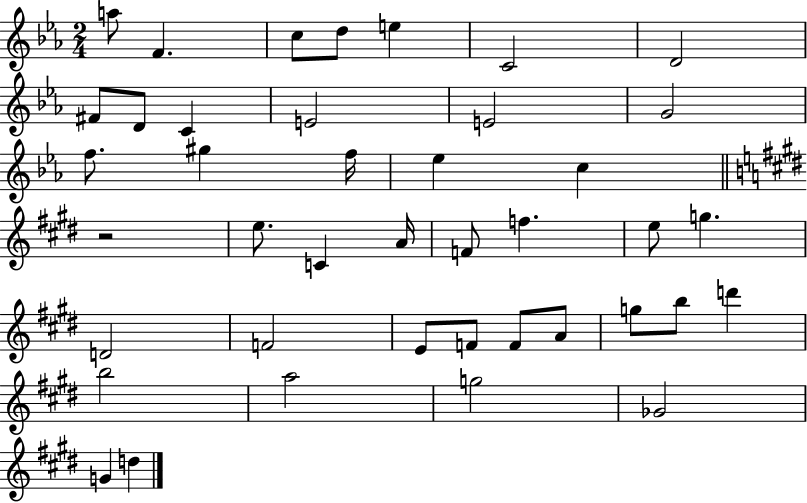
X:1
T:
M:2/4
L:1/8
K:Eb
=a F3 | c d =e2 | C4 | D4 |
^F D C2 | =E4 | =E4 | G4 |
f3/2 ^g2 f/2 | e2 c2 ||
K:E
z4 | e3/2 =C2 A/2 | =F =f3 | e =g3 |
=D4 | =F4 | E =F =F A | =g b =d'2 |
b4 | a4 | =g4 | _G4 |
=G2 =d2 |]